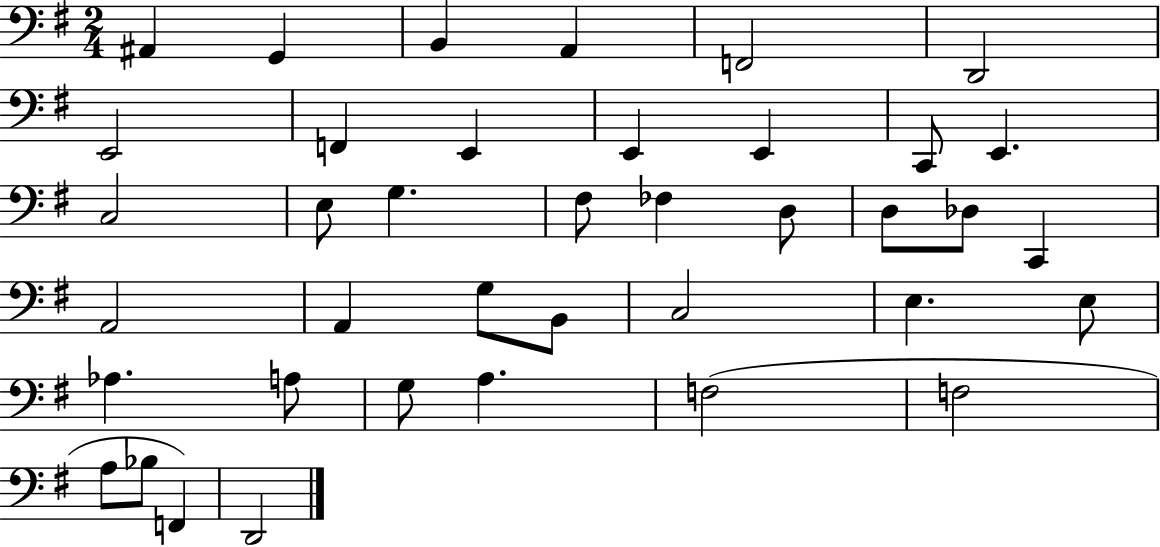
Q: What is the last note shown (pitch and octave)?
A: D2